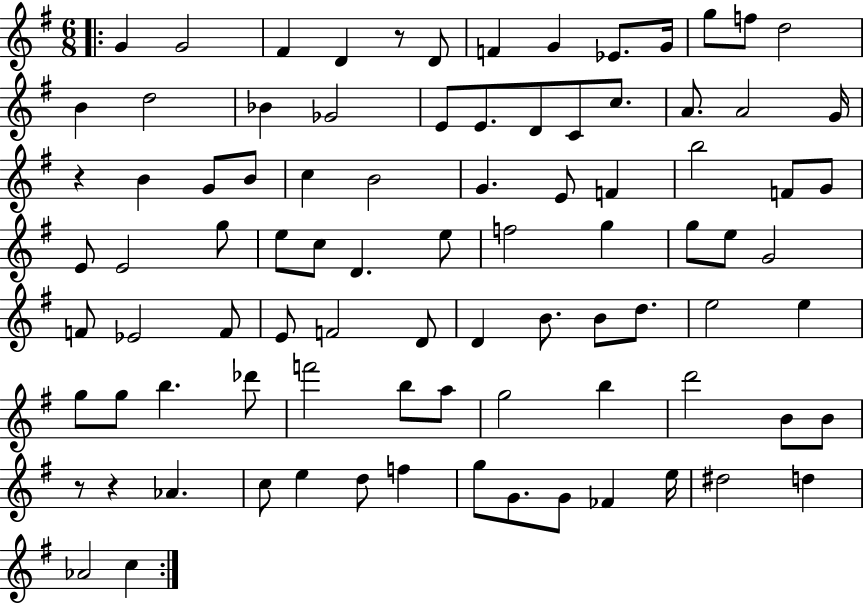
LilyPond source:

{
  \clef treble
  \numericTimeSignature
  \time 6/8
  \key g \major
  \repeat volta 2 { \bar ".|:" g'4 g'2 | fis'4 d'4 r8 d'8 | f'4 g'4 ees'8. g'16 | g''8 f''8 d''2 | \break b'4 d''2 | bes'4 ges'2 | e'8 e'8. d'8 c'8 c''8. | a'8. a'2 g'16 | \break r4 b'4 g'8 b'8 | c''4 b'2 | g'4. e'8 f'4 | b''2 f'8 g'8 | \break e'8 e'2 g''8 | e''8 c''8 d'4. e''8 | f''2 g''4 | g''8 e''8 g'2 | \break f'8 ees'2 f'8 | e'8 f'2 d'8 | d'4 b'8. b'8 d''8. | e''2 e''4 | \break g''8 g''8 b''4. des'''8 | f'''2 b''8 a''8 | g''2 b''4 | d'''2 b'8 b'8 | \break r8 r4 aes'4. | c''8 e''4 d''8 f''4 | g''8 g'8. g'8 fes'4 e''16 | dis''2 d''4 | \break aes'2 c''4 | }
}